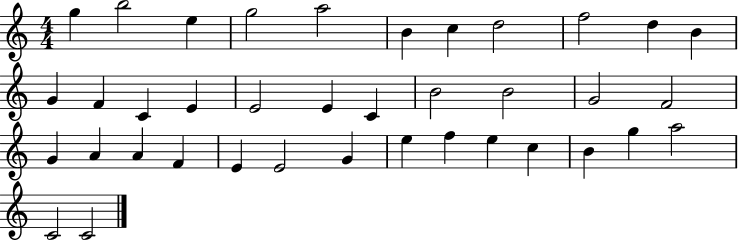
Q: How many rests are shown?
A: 0